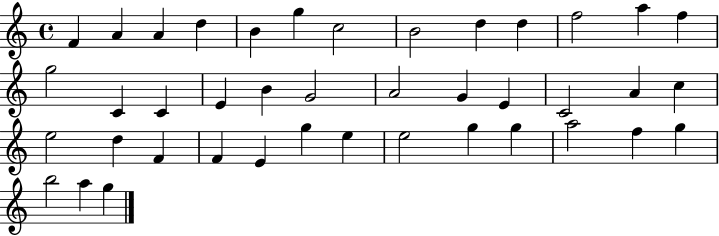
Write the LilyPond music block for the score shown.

{
  \clef treble
  \time 4/4
  \defaultTimeSignature
  \key c \major
  f'4 a'4 a'4 d''4 | b'4 g''4 c''2 | b'2 d''4 d''4 | f''2 a''4 f''4 | \break g''2 c'4 c'4 | e'4 b'4 g'2 | a'2 g'4 e'4 | c'2 a'4 c''4 | \break e''2 d''4 f'4 | f'4 e'4 g''4 e''4 | e''2 g''4 g''4 | a''2 f''4 g''4 | \break b''2 a''4 g''4 | \bar "|."
}